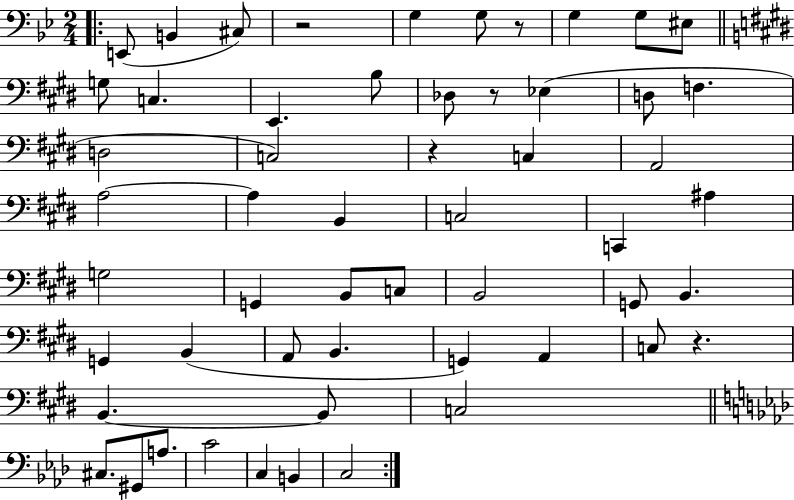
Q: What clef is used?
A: bass